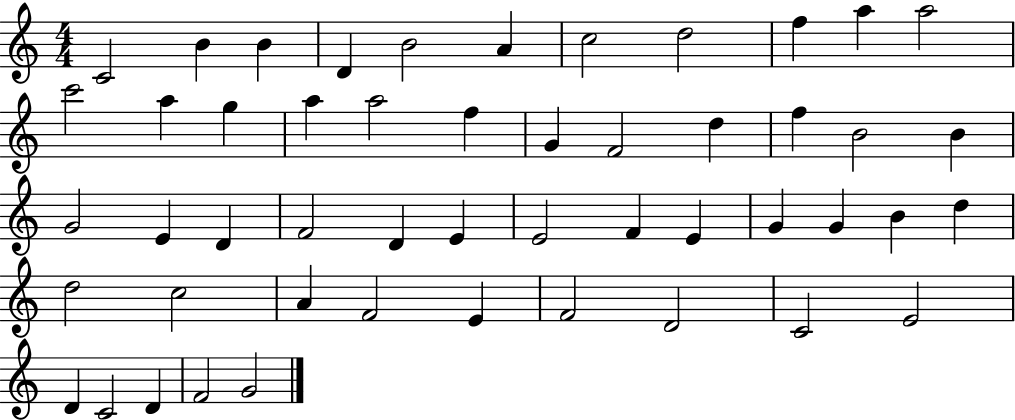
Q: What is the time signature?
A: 4/4